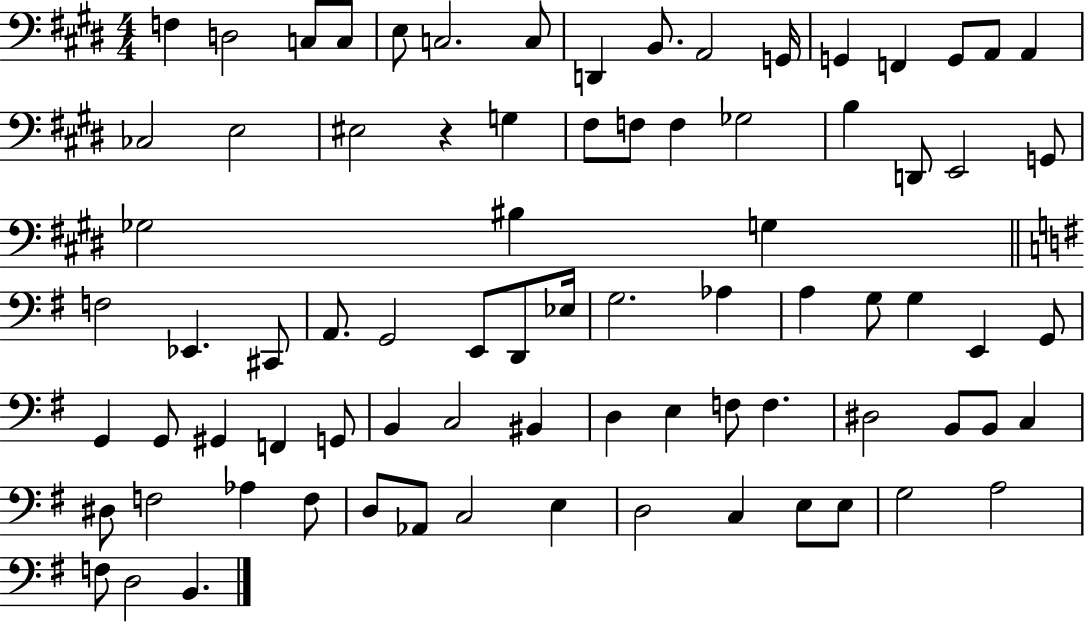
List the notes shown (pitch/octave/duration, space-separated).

F3/q D3/h C3/e C3/e E3/e C3/h. C3/e D2/q B2/e. A2/h G2/s G2/q F2/q G2/e A2/e A2/q Cb3/h E3/h E#3/h R/q G3/q F#3/e F3/e F3/q Gb3/h B3/q D2/e E2/h G2/e Gb3/h B#3/q G3/q F3/h Eb2/q. C#2/e A2/e. G2/h E2/e D2/e Eb3/s G3/h. Ab3/q A3/q G3/e G3/q E2/q G2/e G2/q G2/e G#2/q F2/q G2/e B2/q C3/h B#2/q D3/q E3/q F3/e F3/q. D#3/h B2/e B2/e C3/q D#3/e F3/h Ab3/q F3/e D3/e Ab2/e C3/h E3/q D3/h C3/q E3/e E3/e G3/h A3/h F3/e D3/h B2/q.